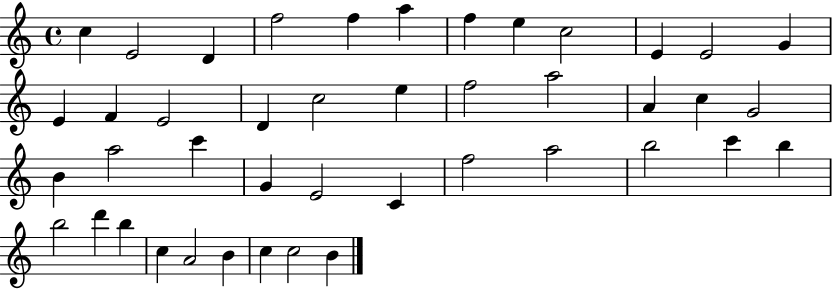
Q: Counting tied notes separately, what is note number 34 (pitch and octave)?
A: B5